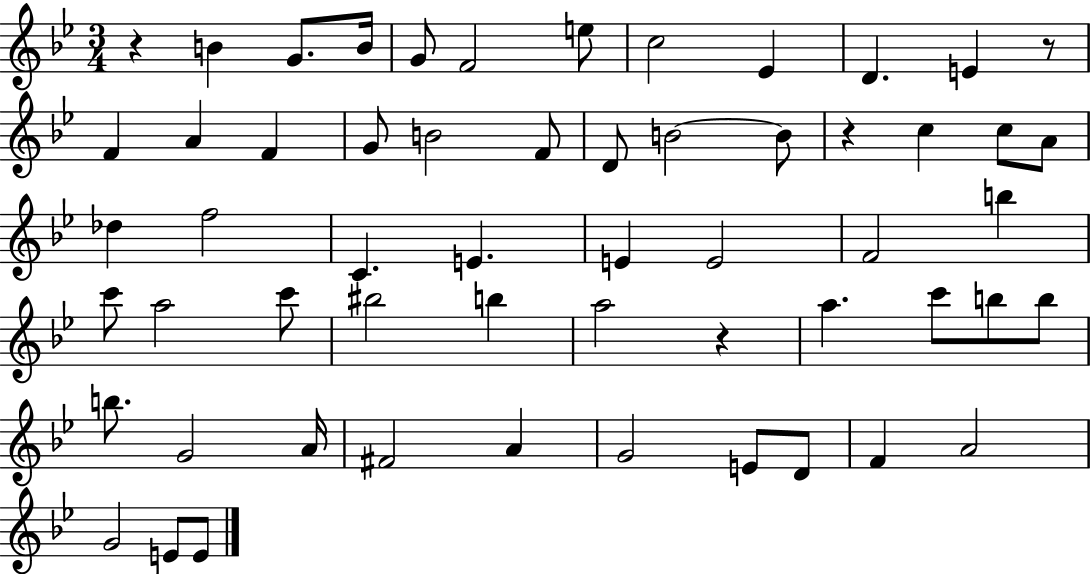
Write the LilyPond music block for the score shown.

{
  \clef treble
  \numericTimeSignature
  \time 3/4
  \key bes \major
  r4 b'4 g'8. b'16 | g'8 f'2 e''8 | c''2 ees'4 | d'4. e'4 r8 | \break f'4 a'4 f'4 | g'8 b'2 f'8 | d'8 b'2~ b'8 | r4 c''4 c''8 a'8 | \break des''4 f''2 | c'4. e'4. | e'4 e'2 | f'2 b''4 | \break c'''8 a''2 c'''8 | bis''2 b''4 | a''2 r4 | a''4. c'''8 b''8 b''8 | \break b''8. g'2 a'16 | fis'2 a'4 | g'2 e'8 d'8 | f'4 a'2 | \break g'2 e'8 e'8 | \bar "|."
}